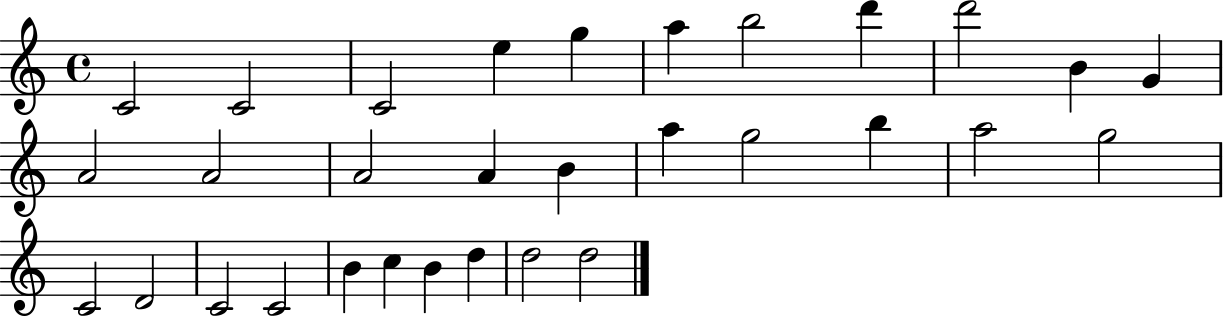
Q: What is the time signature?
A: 4/4